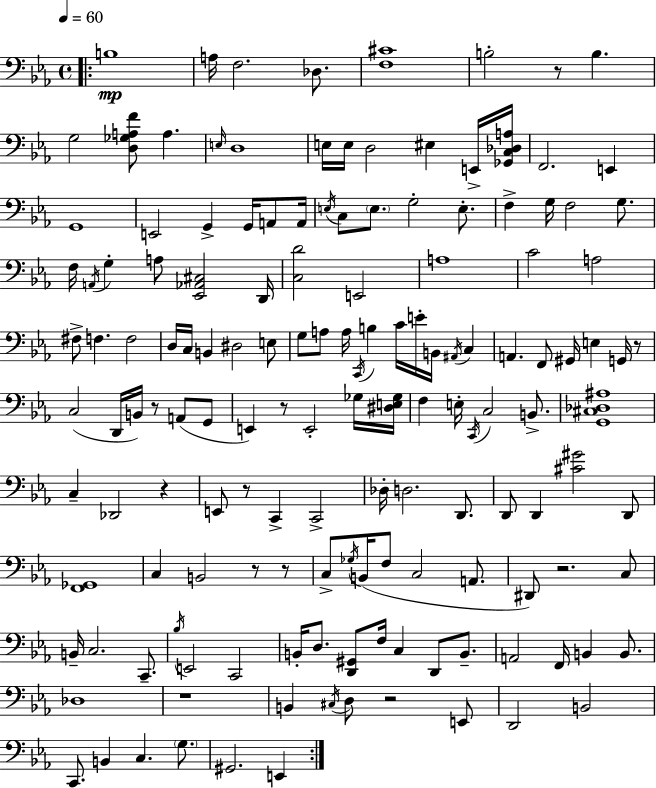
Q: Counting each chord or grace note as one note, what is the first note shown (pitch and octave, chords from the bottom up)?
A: B3